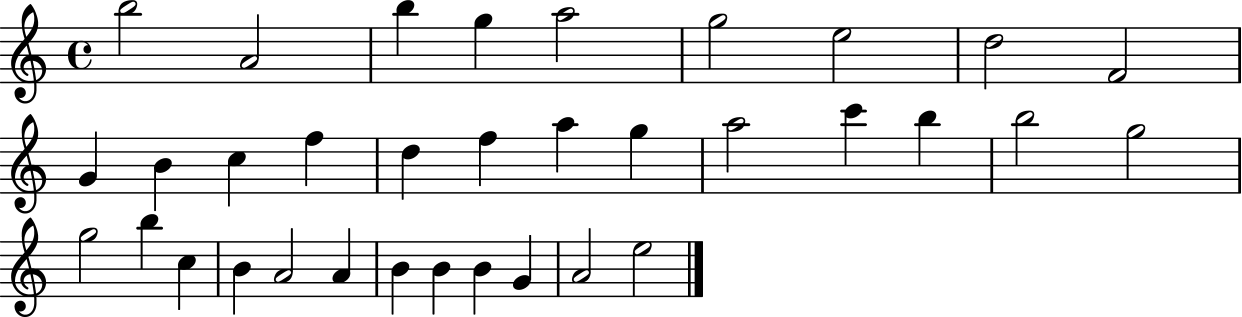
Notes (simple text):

B5/h A4/h B5/q G5/q A5/h G5/h E5/h D5/h F4/h G4/q B4/q C5/q F5/q D5/q F5/q A5/q G5/q A5/h C6/q B5/q B5/h G5/h G5/h B5/q C5/q B4/q A4/h A4/q B4/q B4/q B4/q G4/q A4/h E5/h